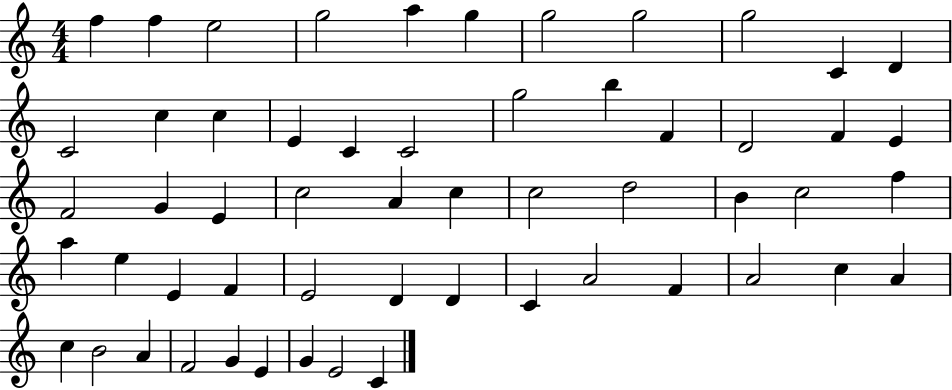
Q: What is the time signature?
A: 4/4